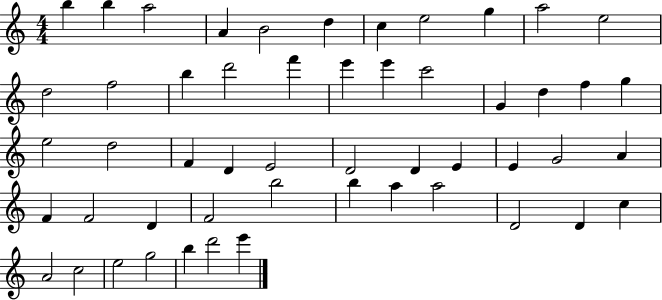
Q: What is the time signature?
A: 4/4